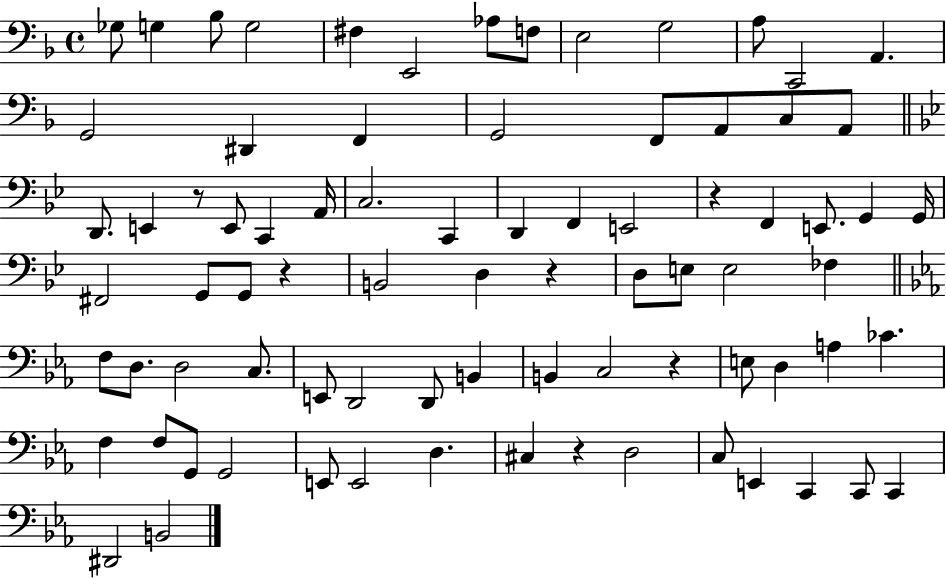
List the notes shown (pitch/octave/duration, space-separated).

Gb3/e G3/q Bb3/e G3/h F#3/q E2/h Ab3/e F3/e E3/h G3/h A3/e C2/h A2/q. G2/h D#2/q F2/q G2/h F2/e A2/e C3/e A2/e D2/e. E2/q R/e E2/e C2/q A2/s C3/h. C2/q D2/q F2/q E2/h R/q F2/q E2/e. G2/q G2/s F#2/h G2/e G2/e R/q B2/h D3/q R/q D3/e E3/e E3/h Fb3/q F3/e D3/e. D3/h C3/e. E2/e D2/h D2/e B2/q B2/q C3/h R/q E3/e D3/q A3/q Cb4/q. F3/q F3/e G2/e G2/h E2/e E2/h D3/q. C#3/q R/q D3/h C3/e E2/q C2/q C2/e C2/q D#2/h B2/h